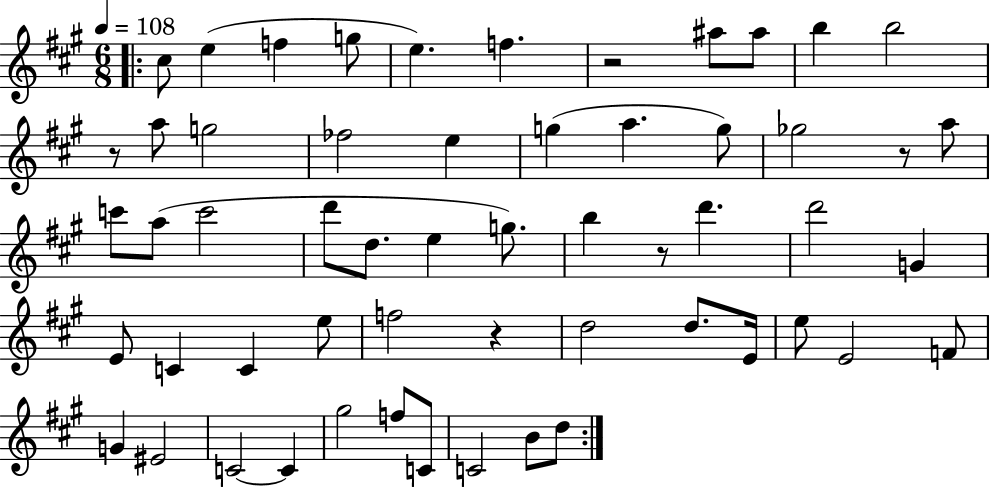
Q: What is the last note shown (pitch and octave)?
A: D5